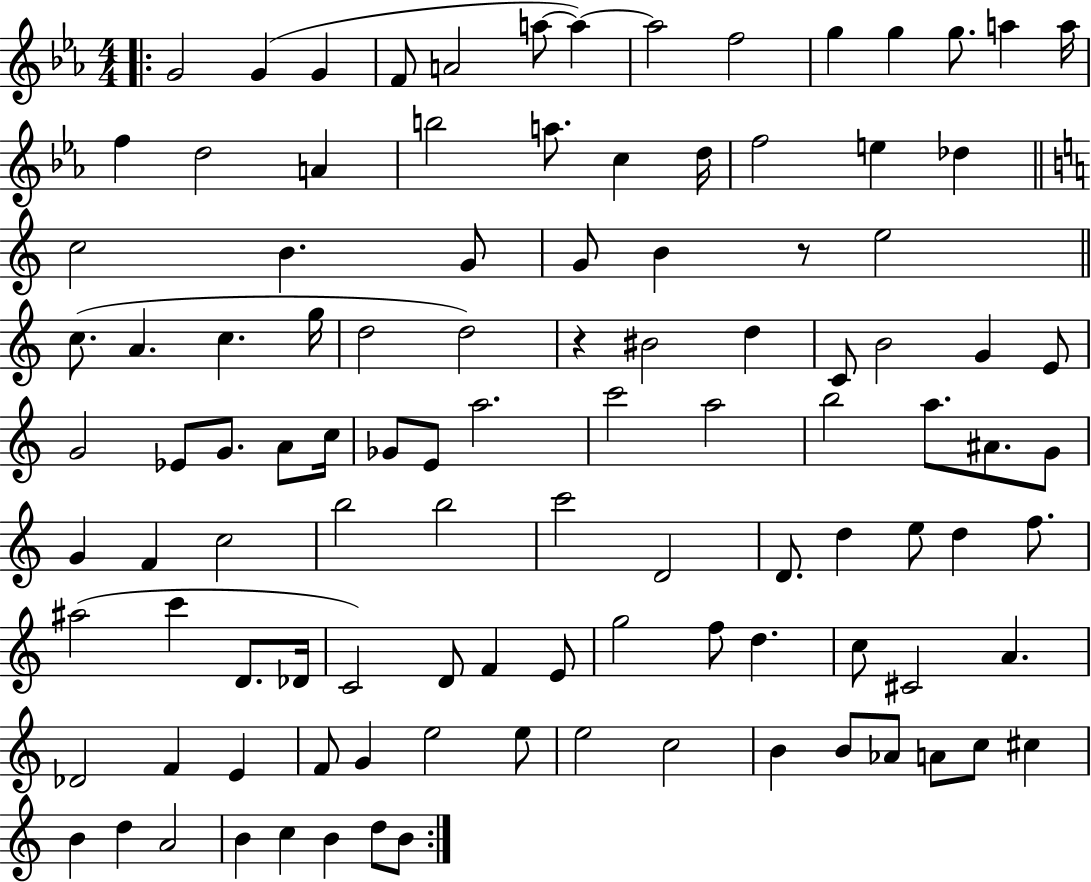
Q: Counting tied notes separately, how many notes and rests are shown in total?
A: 107